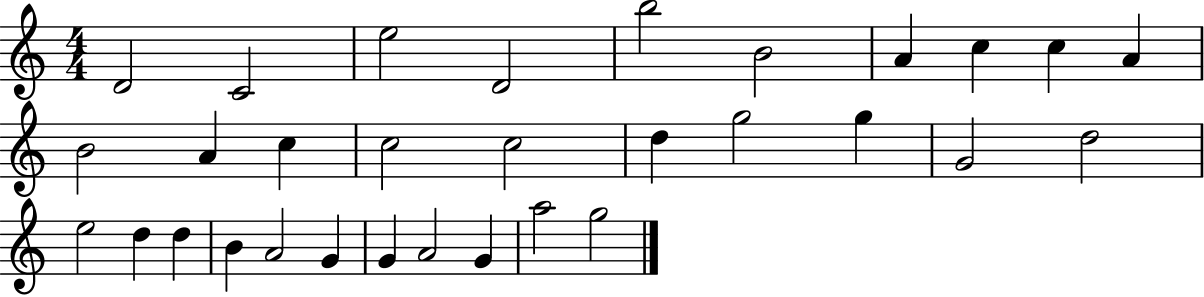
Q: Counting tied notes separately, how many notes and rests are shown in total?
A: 31